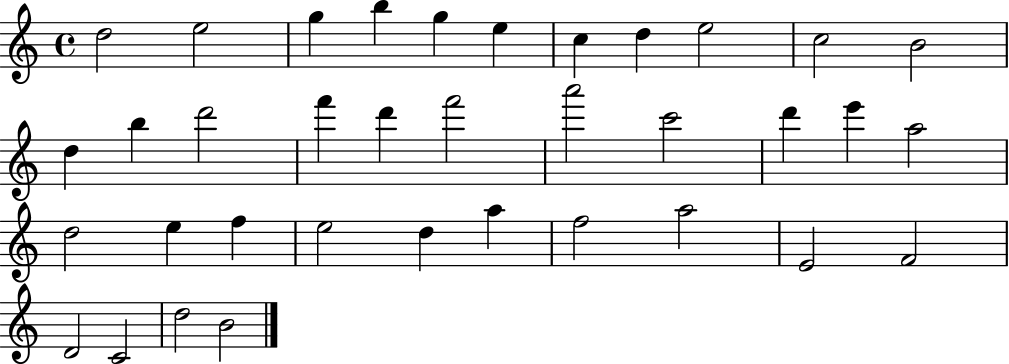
X:1
T:
M:C
L:1/8
K:C
d4 e4 | g2 b2 g2 e2 | c2 d2 e4 | c4 B4 |
d2 b2 d'4 | f'2 d'2 f'4 | a'4 c'4 | d'2 e'2 a4 |
d4 e2 f2 | e4 d2 a2 | f4 a4 | E4 F4 |
D4 C4 | d4 B4 |]